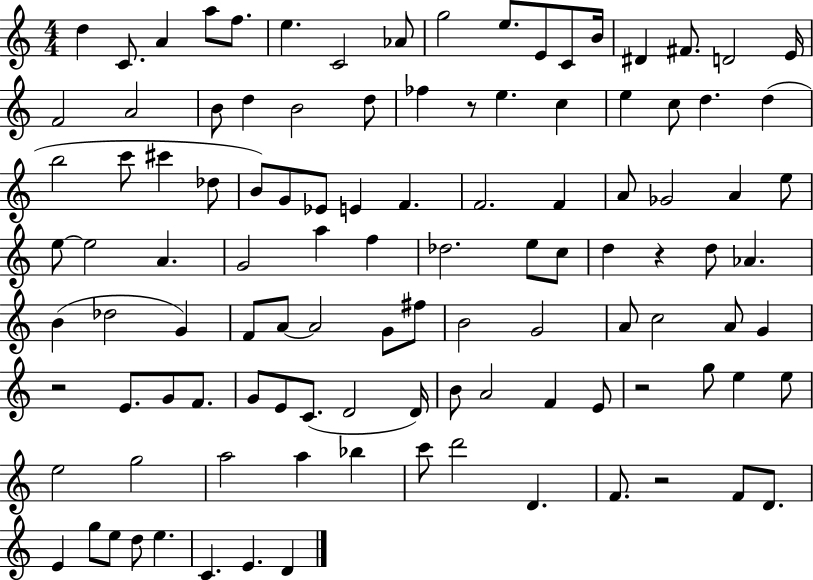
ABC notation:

X:1
T:
M:4/4
L:1/8
K:C
d2 C3/2 A2 a f3/2 | e3 C4 _A | g4 e3/2 E C B/2 | ^D2 ^F3/2 =D4 E/2 |
F4 A4 | B d2 B4 d | _f2 z e3 c2 | e2 c d3 (d2 |
b4 c' ^c'2 _d | B) G _E =E2 F3 | F6 F2 | A _G4 A2 e |
e- e4 A3 | G4 a2 f2 | _d6 e c | d2 z2 d _A3 |
(B2 _d4 G2) | F A- A4 G ^f | B4 G4 | A c4 A G2 |
z4 E3/2 G F3/2 | G E (C3/2 D4 D/2) | B A4 F2 E | z4 g e2 e |
e4 g4 | a4 a2 _b2 | c' d'4 D3 | F3/2 z4 F D3/2 |
E2 g e d e3 | C3 E3 D2 |]